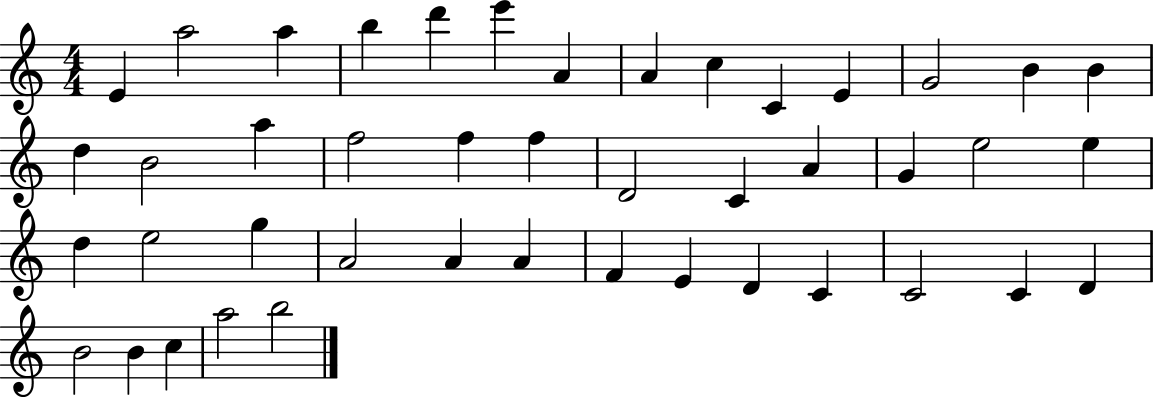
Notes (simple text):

E4/q A5/h A5/q B5/q D6/q E6/q A4/q A4/q C5/q C4/q E4/q G4/h B4/q B4/q D5/q B4/h A5/q F5/h F5/q F5/q D4/h C4/q A4/q G4/q E5/h E5/q D5/q E5/h G5/q A4/h A4/q A4/q F4/q E4/q D4/q C4/q C4/h C4/q D4/q B4/h B4/q C5/q A5/h B5/h